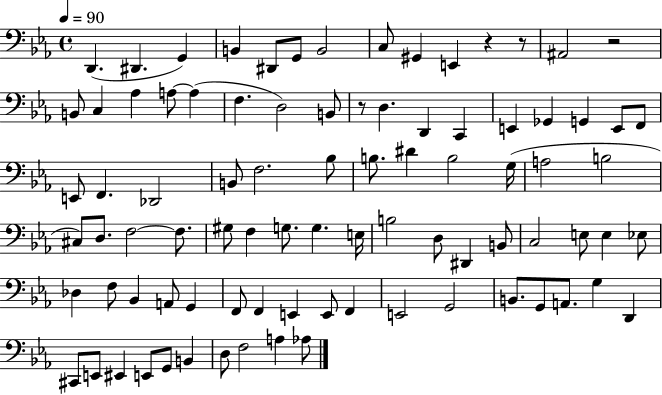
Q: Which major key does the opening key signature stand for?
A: Eb major